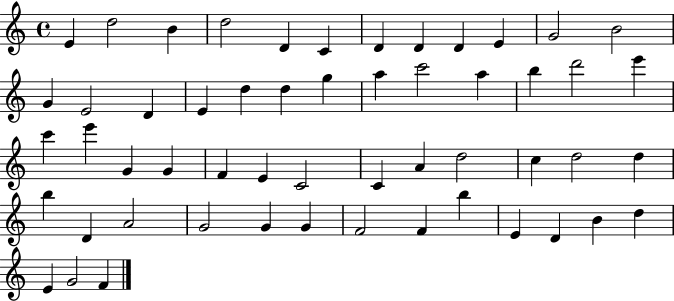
X:1
T:
M:C
L:1/8
K:C
E2 d4 B2 | d4 D2 C2 | D2 D2 D2 E2 | G4 B4 |
G2 E4 D2 | E2 d2 d2 g2 | a2 c'4 a2 | b2 d'4 e'2 |
c'2 e'2 G2 G2 | F2 E2 C4 | C2 A2 d4 | c2 d4 d2 |
b2 D2 A4 | G4 G2 G2 | F4 F2 b2 | E2 D2 B2 d2 |
E2 G4 F2 |]